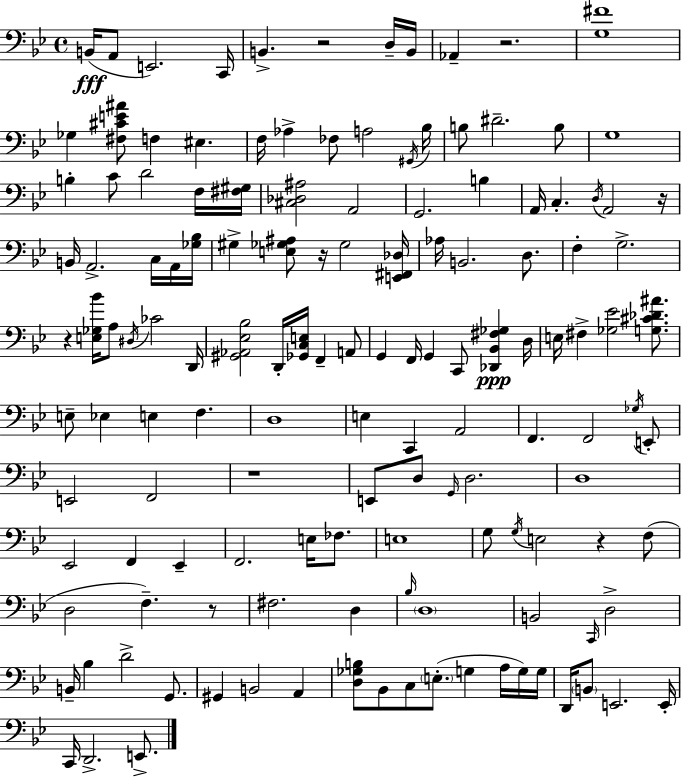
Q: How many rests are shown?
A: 8